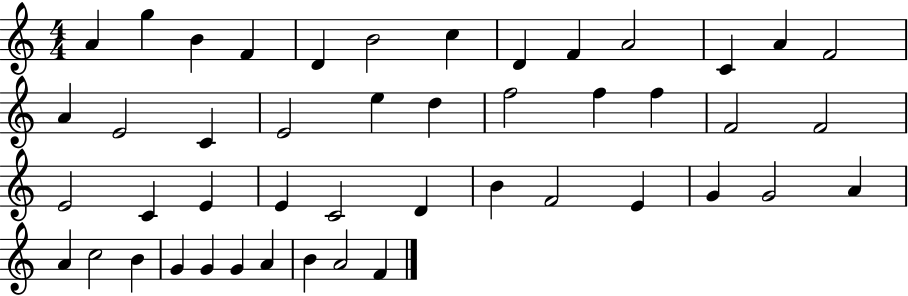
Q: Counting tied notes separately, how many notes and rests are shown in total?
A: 46